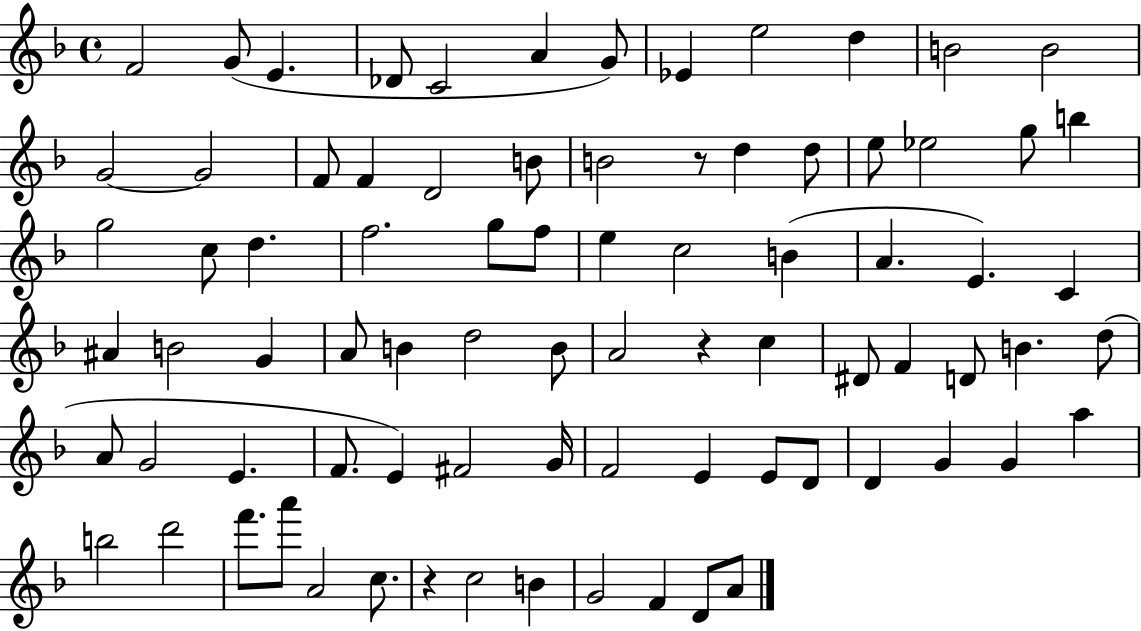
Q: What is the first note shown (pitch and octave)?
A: F4